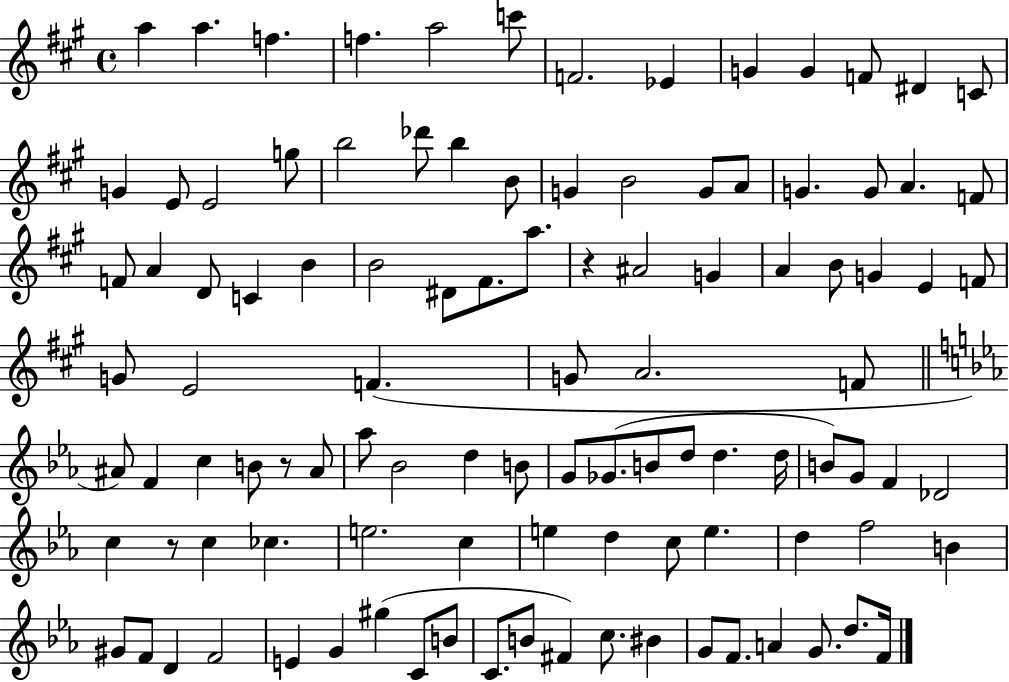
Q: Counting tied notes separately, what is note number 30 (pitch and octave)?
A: F4